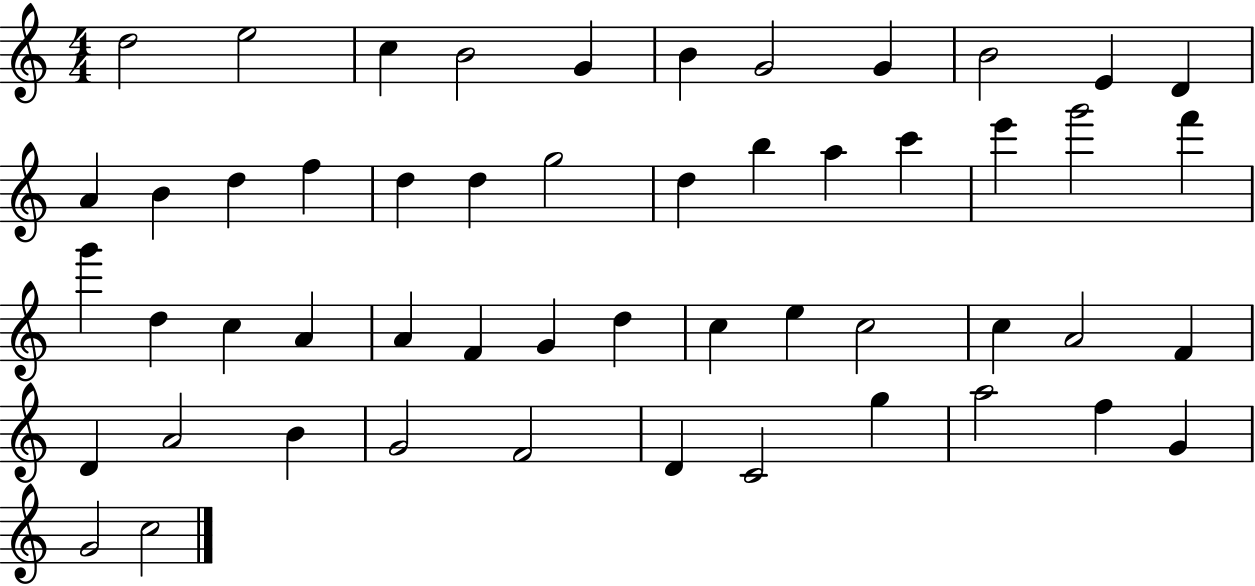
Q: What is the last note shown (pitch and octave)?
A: C5